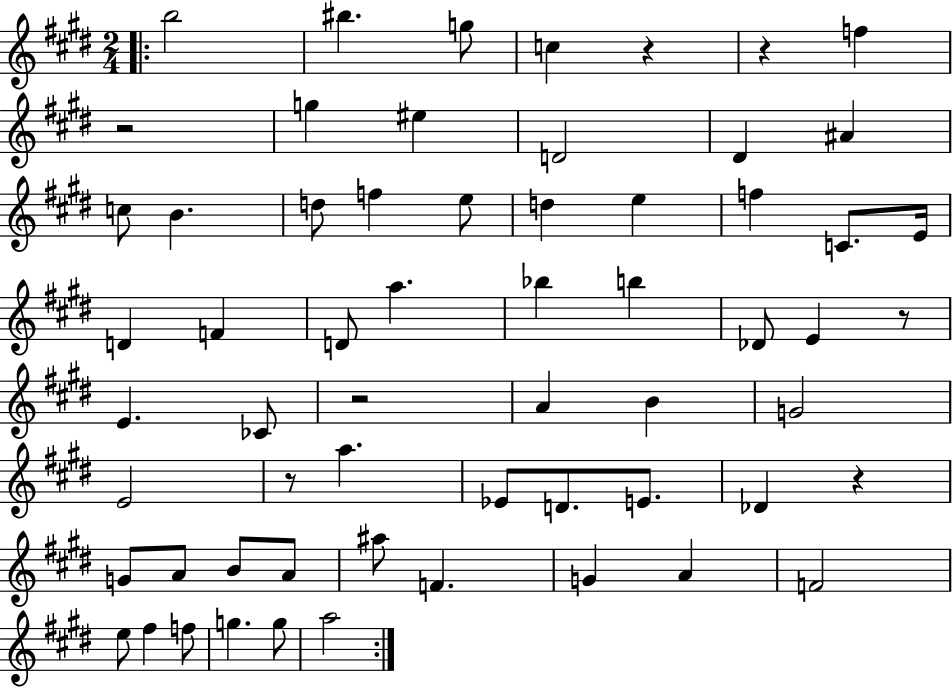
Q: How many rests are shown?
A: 7